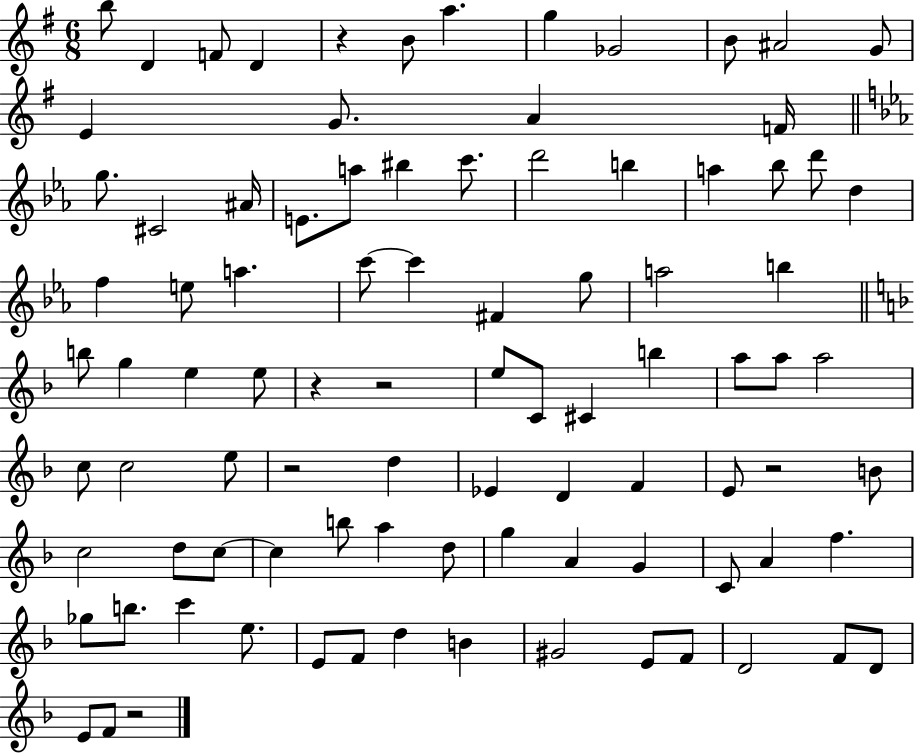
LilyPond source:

{
  \clef treble
  \numericTimeSignature
  \time 6/8
  \key g \major
  b''8 d'4 f'8 d'4 | r4 b'8 a''4. | g''4 ges'2 | b'8 ais'2 g'8 | \break e'4 g'8. a'4 f'16 | \bar "||" \break \key c \minor g''8. cis'2 ais'16 | e'8. a''8 bis''4 c'''8. | d'''2 b''4 | a''4 bes''8 d'''8 d''4 | \break f''4 e''8 a''4. | c'''8~ c'''4 fis'4 g''8 | a''2 b''4 | \bar "||" \break \key f \major b''8 g''4 e''4 e''8 | r4 r2 | e''8 c'8 cis'4 b''4 | a''8 a''8 a''2 | \break c''8 c''2 e''8 | r2 d''4 | ees'4 d'4 f'4 | e'8 r2 b'8 | \break c''2 d''8 c''8~ | c''4 b''8 a''4 d''8 | g''4 a'4 g'4 | c'8 a'4 f''4. | \break ges''8 b''8. c'''4 e''8. | e'8 f'8 d''4 b'4 | gis'2 e'8 f'8 | d'2 f'8 d'8 | \break e'8 f'8 r2 | \bar "|."
}